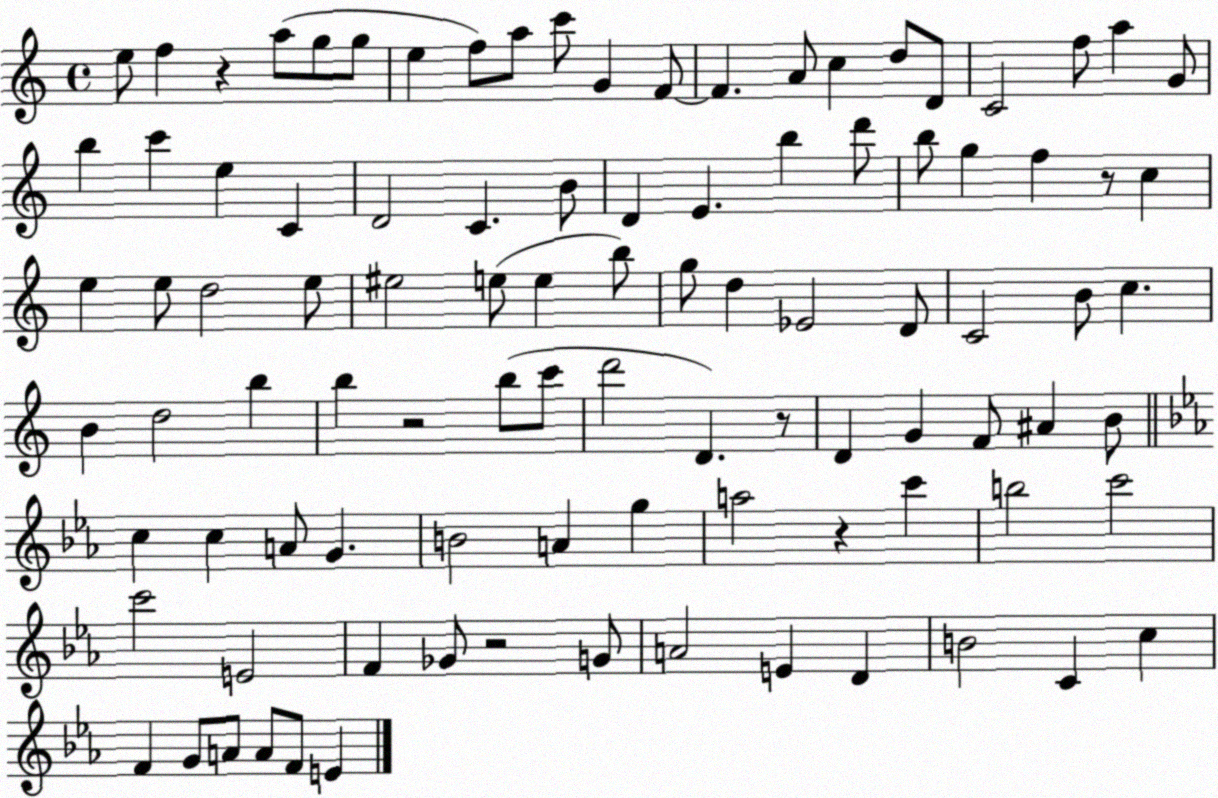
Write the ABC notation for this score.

X:1
T:
M:C
L:1/8
K:C
e f2 z2 (a g g | e2 f) a c' G2 F- | F3 A c2 d D | C4 f a2 G |
b2 c'2 e2 C2 | D4 C3 B | D2 E3 b2 d' | b g2 f2 z c2 |
e2 e d4 e | ^e4 (=e =e2 b) | g d2 _E4 D | C4 B c3 |
B2 d4 b2 | b2 z4 (b c' | d'4 D3) z | D2 G2 F ^A2 B ||
K:Eb
c2 c2 =A G3 | =B4 =A2 g2 | =a4 z2 c'2 | =b4 c'4 |
c'4 =E4 | F2 _G z4 =G | =A4 =E2 D2 | =B4 C2 c2 |
F2 G =A =A F =E2 |]